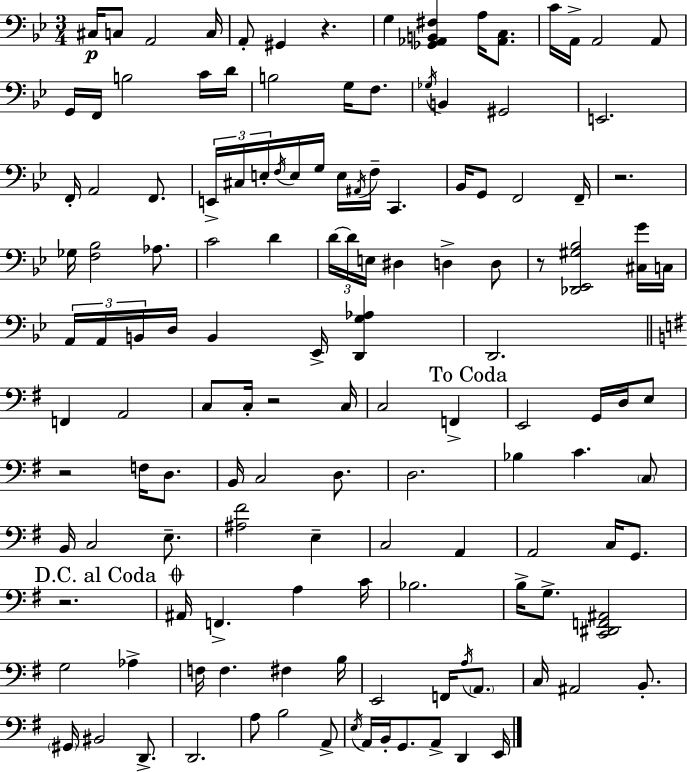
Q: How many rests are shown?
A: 6